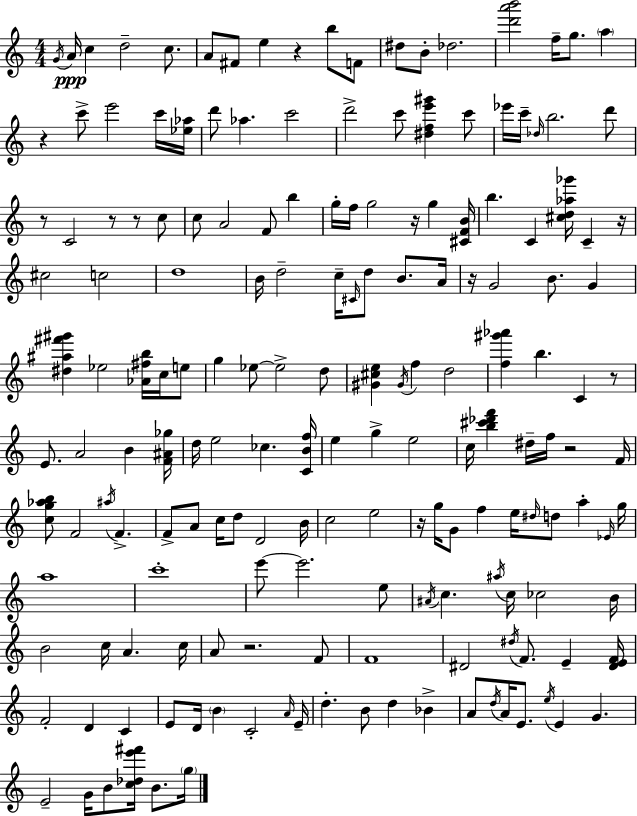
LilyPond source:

{
  \clef treble
  \numericTimeSignature
  \time 4/4
  \key a \minor
  \acciaccatura { g'16 }\ppp a'16 c''4 d''2-- c''8. | a'8 fis'8 e''4 r4 b''8 f'8 | dis''8 b'8-. des''2. | <d''' a''' b'''>2 f''16-- g''8. \parenthesize a''4 | \break r4 c'''8-> e'''2 c'''16 <ees'' aes''>16 | d'''8 aes''4. c'''2 | d'''2-> c'''8 <dis'' f'' e''' gis'''>4 c'''8 | ees'''16 c'''16-- \grace { des''16 } b''2. d'''8 | \break r8 c'2 r8 r8 c''8 | c''8 a'2 f'8 b''4 | g''16-. f''16 g''2 r16 g''4 <cis' f' b'>16 | b''4. c'4 <cis'' d'' aes'' ges'''>16 c'4-- r16 | \break cis''2 c''2 | d''1 | b'16 d''2-- c''16-- \grace { cis'16 } d''8 b'8. a'16 | r16 g'2 b'8. g'4 | \break <dis'' ais'' fis''' gis'''>4 ees''2 <aes' fis'' b''>16 c''16 e''8 | g''4 ees''8~ ees''2-> d''8 | <gis' cis'' e''>4 \acciaccatura { gis'16 } f''4 d''2 | <f'' gis''' aes'''>4 b''4. c'4 r8 | \break e'8. a'2 b'4 <f' ais' ges''>16 | d''16 e''2 ces''4. <c' b' f''>16 | e''4 g''4-> e''2 | c''16 <b'' cis''' des''' f'''>4 dis''16-- f''16 r2 f'16 | \break <c'' g'' aes'' b''>8 f'2 \acciaccatura { ais''16 } f'4.-> | f'8-> a'8 c''16 d''8 d'2 b'16 | c''2 e''2 | r16 g''16 g'8 f''4 e''16 \grace { dis''16 } d''8 a''4-. \grace { ees'16 } g''16 | \break a''1 | c'''1-. | e'''8~ e'''2. e''8 | \acciaccatura { ais'16 } c''4. \acciaccatura { ais''16 } c''16 ces''2 b'16 | \break b'2 c''16 a'4. c''16 | a'8 r2. f'8 | f'1 | dis'2 \acciaccatura { dis''16 } f'8. e'4-- <dis' e' f'>16 | \break f'2-. d'4 c'4 | e'8 d'16 \parenthesize b'4 c'2-. \grace { a'16 } e'16-- | d''4.-. b'8 d''4 bes'4-> | a'8 \acciaccatura { d''16 } a'16 e'8. \acciaccatura { e''16 } e'4 g'4. | \break e'2-- g'16 b'8 <c'' des'' e''' fis'''>16 b'8. \parenthesize g''16 | \bar "|."
}